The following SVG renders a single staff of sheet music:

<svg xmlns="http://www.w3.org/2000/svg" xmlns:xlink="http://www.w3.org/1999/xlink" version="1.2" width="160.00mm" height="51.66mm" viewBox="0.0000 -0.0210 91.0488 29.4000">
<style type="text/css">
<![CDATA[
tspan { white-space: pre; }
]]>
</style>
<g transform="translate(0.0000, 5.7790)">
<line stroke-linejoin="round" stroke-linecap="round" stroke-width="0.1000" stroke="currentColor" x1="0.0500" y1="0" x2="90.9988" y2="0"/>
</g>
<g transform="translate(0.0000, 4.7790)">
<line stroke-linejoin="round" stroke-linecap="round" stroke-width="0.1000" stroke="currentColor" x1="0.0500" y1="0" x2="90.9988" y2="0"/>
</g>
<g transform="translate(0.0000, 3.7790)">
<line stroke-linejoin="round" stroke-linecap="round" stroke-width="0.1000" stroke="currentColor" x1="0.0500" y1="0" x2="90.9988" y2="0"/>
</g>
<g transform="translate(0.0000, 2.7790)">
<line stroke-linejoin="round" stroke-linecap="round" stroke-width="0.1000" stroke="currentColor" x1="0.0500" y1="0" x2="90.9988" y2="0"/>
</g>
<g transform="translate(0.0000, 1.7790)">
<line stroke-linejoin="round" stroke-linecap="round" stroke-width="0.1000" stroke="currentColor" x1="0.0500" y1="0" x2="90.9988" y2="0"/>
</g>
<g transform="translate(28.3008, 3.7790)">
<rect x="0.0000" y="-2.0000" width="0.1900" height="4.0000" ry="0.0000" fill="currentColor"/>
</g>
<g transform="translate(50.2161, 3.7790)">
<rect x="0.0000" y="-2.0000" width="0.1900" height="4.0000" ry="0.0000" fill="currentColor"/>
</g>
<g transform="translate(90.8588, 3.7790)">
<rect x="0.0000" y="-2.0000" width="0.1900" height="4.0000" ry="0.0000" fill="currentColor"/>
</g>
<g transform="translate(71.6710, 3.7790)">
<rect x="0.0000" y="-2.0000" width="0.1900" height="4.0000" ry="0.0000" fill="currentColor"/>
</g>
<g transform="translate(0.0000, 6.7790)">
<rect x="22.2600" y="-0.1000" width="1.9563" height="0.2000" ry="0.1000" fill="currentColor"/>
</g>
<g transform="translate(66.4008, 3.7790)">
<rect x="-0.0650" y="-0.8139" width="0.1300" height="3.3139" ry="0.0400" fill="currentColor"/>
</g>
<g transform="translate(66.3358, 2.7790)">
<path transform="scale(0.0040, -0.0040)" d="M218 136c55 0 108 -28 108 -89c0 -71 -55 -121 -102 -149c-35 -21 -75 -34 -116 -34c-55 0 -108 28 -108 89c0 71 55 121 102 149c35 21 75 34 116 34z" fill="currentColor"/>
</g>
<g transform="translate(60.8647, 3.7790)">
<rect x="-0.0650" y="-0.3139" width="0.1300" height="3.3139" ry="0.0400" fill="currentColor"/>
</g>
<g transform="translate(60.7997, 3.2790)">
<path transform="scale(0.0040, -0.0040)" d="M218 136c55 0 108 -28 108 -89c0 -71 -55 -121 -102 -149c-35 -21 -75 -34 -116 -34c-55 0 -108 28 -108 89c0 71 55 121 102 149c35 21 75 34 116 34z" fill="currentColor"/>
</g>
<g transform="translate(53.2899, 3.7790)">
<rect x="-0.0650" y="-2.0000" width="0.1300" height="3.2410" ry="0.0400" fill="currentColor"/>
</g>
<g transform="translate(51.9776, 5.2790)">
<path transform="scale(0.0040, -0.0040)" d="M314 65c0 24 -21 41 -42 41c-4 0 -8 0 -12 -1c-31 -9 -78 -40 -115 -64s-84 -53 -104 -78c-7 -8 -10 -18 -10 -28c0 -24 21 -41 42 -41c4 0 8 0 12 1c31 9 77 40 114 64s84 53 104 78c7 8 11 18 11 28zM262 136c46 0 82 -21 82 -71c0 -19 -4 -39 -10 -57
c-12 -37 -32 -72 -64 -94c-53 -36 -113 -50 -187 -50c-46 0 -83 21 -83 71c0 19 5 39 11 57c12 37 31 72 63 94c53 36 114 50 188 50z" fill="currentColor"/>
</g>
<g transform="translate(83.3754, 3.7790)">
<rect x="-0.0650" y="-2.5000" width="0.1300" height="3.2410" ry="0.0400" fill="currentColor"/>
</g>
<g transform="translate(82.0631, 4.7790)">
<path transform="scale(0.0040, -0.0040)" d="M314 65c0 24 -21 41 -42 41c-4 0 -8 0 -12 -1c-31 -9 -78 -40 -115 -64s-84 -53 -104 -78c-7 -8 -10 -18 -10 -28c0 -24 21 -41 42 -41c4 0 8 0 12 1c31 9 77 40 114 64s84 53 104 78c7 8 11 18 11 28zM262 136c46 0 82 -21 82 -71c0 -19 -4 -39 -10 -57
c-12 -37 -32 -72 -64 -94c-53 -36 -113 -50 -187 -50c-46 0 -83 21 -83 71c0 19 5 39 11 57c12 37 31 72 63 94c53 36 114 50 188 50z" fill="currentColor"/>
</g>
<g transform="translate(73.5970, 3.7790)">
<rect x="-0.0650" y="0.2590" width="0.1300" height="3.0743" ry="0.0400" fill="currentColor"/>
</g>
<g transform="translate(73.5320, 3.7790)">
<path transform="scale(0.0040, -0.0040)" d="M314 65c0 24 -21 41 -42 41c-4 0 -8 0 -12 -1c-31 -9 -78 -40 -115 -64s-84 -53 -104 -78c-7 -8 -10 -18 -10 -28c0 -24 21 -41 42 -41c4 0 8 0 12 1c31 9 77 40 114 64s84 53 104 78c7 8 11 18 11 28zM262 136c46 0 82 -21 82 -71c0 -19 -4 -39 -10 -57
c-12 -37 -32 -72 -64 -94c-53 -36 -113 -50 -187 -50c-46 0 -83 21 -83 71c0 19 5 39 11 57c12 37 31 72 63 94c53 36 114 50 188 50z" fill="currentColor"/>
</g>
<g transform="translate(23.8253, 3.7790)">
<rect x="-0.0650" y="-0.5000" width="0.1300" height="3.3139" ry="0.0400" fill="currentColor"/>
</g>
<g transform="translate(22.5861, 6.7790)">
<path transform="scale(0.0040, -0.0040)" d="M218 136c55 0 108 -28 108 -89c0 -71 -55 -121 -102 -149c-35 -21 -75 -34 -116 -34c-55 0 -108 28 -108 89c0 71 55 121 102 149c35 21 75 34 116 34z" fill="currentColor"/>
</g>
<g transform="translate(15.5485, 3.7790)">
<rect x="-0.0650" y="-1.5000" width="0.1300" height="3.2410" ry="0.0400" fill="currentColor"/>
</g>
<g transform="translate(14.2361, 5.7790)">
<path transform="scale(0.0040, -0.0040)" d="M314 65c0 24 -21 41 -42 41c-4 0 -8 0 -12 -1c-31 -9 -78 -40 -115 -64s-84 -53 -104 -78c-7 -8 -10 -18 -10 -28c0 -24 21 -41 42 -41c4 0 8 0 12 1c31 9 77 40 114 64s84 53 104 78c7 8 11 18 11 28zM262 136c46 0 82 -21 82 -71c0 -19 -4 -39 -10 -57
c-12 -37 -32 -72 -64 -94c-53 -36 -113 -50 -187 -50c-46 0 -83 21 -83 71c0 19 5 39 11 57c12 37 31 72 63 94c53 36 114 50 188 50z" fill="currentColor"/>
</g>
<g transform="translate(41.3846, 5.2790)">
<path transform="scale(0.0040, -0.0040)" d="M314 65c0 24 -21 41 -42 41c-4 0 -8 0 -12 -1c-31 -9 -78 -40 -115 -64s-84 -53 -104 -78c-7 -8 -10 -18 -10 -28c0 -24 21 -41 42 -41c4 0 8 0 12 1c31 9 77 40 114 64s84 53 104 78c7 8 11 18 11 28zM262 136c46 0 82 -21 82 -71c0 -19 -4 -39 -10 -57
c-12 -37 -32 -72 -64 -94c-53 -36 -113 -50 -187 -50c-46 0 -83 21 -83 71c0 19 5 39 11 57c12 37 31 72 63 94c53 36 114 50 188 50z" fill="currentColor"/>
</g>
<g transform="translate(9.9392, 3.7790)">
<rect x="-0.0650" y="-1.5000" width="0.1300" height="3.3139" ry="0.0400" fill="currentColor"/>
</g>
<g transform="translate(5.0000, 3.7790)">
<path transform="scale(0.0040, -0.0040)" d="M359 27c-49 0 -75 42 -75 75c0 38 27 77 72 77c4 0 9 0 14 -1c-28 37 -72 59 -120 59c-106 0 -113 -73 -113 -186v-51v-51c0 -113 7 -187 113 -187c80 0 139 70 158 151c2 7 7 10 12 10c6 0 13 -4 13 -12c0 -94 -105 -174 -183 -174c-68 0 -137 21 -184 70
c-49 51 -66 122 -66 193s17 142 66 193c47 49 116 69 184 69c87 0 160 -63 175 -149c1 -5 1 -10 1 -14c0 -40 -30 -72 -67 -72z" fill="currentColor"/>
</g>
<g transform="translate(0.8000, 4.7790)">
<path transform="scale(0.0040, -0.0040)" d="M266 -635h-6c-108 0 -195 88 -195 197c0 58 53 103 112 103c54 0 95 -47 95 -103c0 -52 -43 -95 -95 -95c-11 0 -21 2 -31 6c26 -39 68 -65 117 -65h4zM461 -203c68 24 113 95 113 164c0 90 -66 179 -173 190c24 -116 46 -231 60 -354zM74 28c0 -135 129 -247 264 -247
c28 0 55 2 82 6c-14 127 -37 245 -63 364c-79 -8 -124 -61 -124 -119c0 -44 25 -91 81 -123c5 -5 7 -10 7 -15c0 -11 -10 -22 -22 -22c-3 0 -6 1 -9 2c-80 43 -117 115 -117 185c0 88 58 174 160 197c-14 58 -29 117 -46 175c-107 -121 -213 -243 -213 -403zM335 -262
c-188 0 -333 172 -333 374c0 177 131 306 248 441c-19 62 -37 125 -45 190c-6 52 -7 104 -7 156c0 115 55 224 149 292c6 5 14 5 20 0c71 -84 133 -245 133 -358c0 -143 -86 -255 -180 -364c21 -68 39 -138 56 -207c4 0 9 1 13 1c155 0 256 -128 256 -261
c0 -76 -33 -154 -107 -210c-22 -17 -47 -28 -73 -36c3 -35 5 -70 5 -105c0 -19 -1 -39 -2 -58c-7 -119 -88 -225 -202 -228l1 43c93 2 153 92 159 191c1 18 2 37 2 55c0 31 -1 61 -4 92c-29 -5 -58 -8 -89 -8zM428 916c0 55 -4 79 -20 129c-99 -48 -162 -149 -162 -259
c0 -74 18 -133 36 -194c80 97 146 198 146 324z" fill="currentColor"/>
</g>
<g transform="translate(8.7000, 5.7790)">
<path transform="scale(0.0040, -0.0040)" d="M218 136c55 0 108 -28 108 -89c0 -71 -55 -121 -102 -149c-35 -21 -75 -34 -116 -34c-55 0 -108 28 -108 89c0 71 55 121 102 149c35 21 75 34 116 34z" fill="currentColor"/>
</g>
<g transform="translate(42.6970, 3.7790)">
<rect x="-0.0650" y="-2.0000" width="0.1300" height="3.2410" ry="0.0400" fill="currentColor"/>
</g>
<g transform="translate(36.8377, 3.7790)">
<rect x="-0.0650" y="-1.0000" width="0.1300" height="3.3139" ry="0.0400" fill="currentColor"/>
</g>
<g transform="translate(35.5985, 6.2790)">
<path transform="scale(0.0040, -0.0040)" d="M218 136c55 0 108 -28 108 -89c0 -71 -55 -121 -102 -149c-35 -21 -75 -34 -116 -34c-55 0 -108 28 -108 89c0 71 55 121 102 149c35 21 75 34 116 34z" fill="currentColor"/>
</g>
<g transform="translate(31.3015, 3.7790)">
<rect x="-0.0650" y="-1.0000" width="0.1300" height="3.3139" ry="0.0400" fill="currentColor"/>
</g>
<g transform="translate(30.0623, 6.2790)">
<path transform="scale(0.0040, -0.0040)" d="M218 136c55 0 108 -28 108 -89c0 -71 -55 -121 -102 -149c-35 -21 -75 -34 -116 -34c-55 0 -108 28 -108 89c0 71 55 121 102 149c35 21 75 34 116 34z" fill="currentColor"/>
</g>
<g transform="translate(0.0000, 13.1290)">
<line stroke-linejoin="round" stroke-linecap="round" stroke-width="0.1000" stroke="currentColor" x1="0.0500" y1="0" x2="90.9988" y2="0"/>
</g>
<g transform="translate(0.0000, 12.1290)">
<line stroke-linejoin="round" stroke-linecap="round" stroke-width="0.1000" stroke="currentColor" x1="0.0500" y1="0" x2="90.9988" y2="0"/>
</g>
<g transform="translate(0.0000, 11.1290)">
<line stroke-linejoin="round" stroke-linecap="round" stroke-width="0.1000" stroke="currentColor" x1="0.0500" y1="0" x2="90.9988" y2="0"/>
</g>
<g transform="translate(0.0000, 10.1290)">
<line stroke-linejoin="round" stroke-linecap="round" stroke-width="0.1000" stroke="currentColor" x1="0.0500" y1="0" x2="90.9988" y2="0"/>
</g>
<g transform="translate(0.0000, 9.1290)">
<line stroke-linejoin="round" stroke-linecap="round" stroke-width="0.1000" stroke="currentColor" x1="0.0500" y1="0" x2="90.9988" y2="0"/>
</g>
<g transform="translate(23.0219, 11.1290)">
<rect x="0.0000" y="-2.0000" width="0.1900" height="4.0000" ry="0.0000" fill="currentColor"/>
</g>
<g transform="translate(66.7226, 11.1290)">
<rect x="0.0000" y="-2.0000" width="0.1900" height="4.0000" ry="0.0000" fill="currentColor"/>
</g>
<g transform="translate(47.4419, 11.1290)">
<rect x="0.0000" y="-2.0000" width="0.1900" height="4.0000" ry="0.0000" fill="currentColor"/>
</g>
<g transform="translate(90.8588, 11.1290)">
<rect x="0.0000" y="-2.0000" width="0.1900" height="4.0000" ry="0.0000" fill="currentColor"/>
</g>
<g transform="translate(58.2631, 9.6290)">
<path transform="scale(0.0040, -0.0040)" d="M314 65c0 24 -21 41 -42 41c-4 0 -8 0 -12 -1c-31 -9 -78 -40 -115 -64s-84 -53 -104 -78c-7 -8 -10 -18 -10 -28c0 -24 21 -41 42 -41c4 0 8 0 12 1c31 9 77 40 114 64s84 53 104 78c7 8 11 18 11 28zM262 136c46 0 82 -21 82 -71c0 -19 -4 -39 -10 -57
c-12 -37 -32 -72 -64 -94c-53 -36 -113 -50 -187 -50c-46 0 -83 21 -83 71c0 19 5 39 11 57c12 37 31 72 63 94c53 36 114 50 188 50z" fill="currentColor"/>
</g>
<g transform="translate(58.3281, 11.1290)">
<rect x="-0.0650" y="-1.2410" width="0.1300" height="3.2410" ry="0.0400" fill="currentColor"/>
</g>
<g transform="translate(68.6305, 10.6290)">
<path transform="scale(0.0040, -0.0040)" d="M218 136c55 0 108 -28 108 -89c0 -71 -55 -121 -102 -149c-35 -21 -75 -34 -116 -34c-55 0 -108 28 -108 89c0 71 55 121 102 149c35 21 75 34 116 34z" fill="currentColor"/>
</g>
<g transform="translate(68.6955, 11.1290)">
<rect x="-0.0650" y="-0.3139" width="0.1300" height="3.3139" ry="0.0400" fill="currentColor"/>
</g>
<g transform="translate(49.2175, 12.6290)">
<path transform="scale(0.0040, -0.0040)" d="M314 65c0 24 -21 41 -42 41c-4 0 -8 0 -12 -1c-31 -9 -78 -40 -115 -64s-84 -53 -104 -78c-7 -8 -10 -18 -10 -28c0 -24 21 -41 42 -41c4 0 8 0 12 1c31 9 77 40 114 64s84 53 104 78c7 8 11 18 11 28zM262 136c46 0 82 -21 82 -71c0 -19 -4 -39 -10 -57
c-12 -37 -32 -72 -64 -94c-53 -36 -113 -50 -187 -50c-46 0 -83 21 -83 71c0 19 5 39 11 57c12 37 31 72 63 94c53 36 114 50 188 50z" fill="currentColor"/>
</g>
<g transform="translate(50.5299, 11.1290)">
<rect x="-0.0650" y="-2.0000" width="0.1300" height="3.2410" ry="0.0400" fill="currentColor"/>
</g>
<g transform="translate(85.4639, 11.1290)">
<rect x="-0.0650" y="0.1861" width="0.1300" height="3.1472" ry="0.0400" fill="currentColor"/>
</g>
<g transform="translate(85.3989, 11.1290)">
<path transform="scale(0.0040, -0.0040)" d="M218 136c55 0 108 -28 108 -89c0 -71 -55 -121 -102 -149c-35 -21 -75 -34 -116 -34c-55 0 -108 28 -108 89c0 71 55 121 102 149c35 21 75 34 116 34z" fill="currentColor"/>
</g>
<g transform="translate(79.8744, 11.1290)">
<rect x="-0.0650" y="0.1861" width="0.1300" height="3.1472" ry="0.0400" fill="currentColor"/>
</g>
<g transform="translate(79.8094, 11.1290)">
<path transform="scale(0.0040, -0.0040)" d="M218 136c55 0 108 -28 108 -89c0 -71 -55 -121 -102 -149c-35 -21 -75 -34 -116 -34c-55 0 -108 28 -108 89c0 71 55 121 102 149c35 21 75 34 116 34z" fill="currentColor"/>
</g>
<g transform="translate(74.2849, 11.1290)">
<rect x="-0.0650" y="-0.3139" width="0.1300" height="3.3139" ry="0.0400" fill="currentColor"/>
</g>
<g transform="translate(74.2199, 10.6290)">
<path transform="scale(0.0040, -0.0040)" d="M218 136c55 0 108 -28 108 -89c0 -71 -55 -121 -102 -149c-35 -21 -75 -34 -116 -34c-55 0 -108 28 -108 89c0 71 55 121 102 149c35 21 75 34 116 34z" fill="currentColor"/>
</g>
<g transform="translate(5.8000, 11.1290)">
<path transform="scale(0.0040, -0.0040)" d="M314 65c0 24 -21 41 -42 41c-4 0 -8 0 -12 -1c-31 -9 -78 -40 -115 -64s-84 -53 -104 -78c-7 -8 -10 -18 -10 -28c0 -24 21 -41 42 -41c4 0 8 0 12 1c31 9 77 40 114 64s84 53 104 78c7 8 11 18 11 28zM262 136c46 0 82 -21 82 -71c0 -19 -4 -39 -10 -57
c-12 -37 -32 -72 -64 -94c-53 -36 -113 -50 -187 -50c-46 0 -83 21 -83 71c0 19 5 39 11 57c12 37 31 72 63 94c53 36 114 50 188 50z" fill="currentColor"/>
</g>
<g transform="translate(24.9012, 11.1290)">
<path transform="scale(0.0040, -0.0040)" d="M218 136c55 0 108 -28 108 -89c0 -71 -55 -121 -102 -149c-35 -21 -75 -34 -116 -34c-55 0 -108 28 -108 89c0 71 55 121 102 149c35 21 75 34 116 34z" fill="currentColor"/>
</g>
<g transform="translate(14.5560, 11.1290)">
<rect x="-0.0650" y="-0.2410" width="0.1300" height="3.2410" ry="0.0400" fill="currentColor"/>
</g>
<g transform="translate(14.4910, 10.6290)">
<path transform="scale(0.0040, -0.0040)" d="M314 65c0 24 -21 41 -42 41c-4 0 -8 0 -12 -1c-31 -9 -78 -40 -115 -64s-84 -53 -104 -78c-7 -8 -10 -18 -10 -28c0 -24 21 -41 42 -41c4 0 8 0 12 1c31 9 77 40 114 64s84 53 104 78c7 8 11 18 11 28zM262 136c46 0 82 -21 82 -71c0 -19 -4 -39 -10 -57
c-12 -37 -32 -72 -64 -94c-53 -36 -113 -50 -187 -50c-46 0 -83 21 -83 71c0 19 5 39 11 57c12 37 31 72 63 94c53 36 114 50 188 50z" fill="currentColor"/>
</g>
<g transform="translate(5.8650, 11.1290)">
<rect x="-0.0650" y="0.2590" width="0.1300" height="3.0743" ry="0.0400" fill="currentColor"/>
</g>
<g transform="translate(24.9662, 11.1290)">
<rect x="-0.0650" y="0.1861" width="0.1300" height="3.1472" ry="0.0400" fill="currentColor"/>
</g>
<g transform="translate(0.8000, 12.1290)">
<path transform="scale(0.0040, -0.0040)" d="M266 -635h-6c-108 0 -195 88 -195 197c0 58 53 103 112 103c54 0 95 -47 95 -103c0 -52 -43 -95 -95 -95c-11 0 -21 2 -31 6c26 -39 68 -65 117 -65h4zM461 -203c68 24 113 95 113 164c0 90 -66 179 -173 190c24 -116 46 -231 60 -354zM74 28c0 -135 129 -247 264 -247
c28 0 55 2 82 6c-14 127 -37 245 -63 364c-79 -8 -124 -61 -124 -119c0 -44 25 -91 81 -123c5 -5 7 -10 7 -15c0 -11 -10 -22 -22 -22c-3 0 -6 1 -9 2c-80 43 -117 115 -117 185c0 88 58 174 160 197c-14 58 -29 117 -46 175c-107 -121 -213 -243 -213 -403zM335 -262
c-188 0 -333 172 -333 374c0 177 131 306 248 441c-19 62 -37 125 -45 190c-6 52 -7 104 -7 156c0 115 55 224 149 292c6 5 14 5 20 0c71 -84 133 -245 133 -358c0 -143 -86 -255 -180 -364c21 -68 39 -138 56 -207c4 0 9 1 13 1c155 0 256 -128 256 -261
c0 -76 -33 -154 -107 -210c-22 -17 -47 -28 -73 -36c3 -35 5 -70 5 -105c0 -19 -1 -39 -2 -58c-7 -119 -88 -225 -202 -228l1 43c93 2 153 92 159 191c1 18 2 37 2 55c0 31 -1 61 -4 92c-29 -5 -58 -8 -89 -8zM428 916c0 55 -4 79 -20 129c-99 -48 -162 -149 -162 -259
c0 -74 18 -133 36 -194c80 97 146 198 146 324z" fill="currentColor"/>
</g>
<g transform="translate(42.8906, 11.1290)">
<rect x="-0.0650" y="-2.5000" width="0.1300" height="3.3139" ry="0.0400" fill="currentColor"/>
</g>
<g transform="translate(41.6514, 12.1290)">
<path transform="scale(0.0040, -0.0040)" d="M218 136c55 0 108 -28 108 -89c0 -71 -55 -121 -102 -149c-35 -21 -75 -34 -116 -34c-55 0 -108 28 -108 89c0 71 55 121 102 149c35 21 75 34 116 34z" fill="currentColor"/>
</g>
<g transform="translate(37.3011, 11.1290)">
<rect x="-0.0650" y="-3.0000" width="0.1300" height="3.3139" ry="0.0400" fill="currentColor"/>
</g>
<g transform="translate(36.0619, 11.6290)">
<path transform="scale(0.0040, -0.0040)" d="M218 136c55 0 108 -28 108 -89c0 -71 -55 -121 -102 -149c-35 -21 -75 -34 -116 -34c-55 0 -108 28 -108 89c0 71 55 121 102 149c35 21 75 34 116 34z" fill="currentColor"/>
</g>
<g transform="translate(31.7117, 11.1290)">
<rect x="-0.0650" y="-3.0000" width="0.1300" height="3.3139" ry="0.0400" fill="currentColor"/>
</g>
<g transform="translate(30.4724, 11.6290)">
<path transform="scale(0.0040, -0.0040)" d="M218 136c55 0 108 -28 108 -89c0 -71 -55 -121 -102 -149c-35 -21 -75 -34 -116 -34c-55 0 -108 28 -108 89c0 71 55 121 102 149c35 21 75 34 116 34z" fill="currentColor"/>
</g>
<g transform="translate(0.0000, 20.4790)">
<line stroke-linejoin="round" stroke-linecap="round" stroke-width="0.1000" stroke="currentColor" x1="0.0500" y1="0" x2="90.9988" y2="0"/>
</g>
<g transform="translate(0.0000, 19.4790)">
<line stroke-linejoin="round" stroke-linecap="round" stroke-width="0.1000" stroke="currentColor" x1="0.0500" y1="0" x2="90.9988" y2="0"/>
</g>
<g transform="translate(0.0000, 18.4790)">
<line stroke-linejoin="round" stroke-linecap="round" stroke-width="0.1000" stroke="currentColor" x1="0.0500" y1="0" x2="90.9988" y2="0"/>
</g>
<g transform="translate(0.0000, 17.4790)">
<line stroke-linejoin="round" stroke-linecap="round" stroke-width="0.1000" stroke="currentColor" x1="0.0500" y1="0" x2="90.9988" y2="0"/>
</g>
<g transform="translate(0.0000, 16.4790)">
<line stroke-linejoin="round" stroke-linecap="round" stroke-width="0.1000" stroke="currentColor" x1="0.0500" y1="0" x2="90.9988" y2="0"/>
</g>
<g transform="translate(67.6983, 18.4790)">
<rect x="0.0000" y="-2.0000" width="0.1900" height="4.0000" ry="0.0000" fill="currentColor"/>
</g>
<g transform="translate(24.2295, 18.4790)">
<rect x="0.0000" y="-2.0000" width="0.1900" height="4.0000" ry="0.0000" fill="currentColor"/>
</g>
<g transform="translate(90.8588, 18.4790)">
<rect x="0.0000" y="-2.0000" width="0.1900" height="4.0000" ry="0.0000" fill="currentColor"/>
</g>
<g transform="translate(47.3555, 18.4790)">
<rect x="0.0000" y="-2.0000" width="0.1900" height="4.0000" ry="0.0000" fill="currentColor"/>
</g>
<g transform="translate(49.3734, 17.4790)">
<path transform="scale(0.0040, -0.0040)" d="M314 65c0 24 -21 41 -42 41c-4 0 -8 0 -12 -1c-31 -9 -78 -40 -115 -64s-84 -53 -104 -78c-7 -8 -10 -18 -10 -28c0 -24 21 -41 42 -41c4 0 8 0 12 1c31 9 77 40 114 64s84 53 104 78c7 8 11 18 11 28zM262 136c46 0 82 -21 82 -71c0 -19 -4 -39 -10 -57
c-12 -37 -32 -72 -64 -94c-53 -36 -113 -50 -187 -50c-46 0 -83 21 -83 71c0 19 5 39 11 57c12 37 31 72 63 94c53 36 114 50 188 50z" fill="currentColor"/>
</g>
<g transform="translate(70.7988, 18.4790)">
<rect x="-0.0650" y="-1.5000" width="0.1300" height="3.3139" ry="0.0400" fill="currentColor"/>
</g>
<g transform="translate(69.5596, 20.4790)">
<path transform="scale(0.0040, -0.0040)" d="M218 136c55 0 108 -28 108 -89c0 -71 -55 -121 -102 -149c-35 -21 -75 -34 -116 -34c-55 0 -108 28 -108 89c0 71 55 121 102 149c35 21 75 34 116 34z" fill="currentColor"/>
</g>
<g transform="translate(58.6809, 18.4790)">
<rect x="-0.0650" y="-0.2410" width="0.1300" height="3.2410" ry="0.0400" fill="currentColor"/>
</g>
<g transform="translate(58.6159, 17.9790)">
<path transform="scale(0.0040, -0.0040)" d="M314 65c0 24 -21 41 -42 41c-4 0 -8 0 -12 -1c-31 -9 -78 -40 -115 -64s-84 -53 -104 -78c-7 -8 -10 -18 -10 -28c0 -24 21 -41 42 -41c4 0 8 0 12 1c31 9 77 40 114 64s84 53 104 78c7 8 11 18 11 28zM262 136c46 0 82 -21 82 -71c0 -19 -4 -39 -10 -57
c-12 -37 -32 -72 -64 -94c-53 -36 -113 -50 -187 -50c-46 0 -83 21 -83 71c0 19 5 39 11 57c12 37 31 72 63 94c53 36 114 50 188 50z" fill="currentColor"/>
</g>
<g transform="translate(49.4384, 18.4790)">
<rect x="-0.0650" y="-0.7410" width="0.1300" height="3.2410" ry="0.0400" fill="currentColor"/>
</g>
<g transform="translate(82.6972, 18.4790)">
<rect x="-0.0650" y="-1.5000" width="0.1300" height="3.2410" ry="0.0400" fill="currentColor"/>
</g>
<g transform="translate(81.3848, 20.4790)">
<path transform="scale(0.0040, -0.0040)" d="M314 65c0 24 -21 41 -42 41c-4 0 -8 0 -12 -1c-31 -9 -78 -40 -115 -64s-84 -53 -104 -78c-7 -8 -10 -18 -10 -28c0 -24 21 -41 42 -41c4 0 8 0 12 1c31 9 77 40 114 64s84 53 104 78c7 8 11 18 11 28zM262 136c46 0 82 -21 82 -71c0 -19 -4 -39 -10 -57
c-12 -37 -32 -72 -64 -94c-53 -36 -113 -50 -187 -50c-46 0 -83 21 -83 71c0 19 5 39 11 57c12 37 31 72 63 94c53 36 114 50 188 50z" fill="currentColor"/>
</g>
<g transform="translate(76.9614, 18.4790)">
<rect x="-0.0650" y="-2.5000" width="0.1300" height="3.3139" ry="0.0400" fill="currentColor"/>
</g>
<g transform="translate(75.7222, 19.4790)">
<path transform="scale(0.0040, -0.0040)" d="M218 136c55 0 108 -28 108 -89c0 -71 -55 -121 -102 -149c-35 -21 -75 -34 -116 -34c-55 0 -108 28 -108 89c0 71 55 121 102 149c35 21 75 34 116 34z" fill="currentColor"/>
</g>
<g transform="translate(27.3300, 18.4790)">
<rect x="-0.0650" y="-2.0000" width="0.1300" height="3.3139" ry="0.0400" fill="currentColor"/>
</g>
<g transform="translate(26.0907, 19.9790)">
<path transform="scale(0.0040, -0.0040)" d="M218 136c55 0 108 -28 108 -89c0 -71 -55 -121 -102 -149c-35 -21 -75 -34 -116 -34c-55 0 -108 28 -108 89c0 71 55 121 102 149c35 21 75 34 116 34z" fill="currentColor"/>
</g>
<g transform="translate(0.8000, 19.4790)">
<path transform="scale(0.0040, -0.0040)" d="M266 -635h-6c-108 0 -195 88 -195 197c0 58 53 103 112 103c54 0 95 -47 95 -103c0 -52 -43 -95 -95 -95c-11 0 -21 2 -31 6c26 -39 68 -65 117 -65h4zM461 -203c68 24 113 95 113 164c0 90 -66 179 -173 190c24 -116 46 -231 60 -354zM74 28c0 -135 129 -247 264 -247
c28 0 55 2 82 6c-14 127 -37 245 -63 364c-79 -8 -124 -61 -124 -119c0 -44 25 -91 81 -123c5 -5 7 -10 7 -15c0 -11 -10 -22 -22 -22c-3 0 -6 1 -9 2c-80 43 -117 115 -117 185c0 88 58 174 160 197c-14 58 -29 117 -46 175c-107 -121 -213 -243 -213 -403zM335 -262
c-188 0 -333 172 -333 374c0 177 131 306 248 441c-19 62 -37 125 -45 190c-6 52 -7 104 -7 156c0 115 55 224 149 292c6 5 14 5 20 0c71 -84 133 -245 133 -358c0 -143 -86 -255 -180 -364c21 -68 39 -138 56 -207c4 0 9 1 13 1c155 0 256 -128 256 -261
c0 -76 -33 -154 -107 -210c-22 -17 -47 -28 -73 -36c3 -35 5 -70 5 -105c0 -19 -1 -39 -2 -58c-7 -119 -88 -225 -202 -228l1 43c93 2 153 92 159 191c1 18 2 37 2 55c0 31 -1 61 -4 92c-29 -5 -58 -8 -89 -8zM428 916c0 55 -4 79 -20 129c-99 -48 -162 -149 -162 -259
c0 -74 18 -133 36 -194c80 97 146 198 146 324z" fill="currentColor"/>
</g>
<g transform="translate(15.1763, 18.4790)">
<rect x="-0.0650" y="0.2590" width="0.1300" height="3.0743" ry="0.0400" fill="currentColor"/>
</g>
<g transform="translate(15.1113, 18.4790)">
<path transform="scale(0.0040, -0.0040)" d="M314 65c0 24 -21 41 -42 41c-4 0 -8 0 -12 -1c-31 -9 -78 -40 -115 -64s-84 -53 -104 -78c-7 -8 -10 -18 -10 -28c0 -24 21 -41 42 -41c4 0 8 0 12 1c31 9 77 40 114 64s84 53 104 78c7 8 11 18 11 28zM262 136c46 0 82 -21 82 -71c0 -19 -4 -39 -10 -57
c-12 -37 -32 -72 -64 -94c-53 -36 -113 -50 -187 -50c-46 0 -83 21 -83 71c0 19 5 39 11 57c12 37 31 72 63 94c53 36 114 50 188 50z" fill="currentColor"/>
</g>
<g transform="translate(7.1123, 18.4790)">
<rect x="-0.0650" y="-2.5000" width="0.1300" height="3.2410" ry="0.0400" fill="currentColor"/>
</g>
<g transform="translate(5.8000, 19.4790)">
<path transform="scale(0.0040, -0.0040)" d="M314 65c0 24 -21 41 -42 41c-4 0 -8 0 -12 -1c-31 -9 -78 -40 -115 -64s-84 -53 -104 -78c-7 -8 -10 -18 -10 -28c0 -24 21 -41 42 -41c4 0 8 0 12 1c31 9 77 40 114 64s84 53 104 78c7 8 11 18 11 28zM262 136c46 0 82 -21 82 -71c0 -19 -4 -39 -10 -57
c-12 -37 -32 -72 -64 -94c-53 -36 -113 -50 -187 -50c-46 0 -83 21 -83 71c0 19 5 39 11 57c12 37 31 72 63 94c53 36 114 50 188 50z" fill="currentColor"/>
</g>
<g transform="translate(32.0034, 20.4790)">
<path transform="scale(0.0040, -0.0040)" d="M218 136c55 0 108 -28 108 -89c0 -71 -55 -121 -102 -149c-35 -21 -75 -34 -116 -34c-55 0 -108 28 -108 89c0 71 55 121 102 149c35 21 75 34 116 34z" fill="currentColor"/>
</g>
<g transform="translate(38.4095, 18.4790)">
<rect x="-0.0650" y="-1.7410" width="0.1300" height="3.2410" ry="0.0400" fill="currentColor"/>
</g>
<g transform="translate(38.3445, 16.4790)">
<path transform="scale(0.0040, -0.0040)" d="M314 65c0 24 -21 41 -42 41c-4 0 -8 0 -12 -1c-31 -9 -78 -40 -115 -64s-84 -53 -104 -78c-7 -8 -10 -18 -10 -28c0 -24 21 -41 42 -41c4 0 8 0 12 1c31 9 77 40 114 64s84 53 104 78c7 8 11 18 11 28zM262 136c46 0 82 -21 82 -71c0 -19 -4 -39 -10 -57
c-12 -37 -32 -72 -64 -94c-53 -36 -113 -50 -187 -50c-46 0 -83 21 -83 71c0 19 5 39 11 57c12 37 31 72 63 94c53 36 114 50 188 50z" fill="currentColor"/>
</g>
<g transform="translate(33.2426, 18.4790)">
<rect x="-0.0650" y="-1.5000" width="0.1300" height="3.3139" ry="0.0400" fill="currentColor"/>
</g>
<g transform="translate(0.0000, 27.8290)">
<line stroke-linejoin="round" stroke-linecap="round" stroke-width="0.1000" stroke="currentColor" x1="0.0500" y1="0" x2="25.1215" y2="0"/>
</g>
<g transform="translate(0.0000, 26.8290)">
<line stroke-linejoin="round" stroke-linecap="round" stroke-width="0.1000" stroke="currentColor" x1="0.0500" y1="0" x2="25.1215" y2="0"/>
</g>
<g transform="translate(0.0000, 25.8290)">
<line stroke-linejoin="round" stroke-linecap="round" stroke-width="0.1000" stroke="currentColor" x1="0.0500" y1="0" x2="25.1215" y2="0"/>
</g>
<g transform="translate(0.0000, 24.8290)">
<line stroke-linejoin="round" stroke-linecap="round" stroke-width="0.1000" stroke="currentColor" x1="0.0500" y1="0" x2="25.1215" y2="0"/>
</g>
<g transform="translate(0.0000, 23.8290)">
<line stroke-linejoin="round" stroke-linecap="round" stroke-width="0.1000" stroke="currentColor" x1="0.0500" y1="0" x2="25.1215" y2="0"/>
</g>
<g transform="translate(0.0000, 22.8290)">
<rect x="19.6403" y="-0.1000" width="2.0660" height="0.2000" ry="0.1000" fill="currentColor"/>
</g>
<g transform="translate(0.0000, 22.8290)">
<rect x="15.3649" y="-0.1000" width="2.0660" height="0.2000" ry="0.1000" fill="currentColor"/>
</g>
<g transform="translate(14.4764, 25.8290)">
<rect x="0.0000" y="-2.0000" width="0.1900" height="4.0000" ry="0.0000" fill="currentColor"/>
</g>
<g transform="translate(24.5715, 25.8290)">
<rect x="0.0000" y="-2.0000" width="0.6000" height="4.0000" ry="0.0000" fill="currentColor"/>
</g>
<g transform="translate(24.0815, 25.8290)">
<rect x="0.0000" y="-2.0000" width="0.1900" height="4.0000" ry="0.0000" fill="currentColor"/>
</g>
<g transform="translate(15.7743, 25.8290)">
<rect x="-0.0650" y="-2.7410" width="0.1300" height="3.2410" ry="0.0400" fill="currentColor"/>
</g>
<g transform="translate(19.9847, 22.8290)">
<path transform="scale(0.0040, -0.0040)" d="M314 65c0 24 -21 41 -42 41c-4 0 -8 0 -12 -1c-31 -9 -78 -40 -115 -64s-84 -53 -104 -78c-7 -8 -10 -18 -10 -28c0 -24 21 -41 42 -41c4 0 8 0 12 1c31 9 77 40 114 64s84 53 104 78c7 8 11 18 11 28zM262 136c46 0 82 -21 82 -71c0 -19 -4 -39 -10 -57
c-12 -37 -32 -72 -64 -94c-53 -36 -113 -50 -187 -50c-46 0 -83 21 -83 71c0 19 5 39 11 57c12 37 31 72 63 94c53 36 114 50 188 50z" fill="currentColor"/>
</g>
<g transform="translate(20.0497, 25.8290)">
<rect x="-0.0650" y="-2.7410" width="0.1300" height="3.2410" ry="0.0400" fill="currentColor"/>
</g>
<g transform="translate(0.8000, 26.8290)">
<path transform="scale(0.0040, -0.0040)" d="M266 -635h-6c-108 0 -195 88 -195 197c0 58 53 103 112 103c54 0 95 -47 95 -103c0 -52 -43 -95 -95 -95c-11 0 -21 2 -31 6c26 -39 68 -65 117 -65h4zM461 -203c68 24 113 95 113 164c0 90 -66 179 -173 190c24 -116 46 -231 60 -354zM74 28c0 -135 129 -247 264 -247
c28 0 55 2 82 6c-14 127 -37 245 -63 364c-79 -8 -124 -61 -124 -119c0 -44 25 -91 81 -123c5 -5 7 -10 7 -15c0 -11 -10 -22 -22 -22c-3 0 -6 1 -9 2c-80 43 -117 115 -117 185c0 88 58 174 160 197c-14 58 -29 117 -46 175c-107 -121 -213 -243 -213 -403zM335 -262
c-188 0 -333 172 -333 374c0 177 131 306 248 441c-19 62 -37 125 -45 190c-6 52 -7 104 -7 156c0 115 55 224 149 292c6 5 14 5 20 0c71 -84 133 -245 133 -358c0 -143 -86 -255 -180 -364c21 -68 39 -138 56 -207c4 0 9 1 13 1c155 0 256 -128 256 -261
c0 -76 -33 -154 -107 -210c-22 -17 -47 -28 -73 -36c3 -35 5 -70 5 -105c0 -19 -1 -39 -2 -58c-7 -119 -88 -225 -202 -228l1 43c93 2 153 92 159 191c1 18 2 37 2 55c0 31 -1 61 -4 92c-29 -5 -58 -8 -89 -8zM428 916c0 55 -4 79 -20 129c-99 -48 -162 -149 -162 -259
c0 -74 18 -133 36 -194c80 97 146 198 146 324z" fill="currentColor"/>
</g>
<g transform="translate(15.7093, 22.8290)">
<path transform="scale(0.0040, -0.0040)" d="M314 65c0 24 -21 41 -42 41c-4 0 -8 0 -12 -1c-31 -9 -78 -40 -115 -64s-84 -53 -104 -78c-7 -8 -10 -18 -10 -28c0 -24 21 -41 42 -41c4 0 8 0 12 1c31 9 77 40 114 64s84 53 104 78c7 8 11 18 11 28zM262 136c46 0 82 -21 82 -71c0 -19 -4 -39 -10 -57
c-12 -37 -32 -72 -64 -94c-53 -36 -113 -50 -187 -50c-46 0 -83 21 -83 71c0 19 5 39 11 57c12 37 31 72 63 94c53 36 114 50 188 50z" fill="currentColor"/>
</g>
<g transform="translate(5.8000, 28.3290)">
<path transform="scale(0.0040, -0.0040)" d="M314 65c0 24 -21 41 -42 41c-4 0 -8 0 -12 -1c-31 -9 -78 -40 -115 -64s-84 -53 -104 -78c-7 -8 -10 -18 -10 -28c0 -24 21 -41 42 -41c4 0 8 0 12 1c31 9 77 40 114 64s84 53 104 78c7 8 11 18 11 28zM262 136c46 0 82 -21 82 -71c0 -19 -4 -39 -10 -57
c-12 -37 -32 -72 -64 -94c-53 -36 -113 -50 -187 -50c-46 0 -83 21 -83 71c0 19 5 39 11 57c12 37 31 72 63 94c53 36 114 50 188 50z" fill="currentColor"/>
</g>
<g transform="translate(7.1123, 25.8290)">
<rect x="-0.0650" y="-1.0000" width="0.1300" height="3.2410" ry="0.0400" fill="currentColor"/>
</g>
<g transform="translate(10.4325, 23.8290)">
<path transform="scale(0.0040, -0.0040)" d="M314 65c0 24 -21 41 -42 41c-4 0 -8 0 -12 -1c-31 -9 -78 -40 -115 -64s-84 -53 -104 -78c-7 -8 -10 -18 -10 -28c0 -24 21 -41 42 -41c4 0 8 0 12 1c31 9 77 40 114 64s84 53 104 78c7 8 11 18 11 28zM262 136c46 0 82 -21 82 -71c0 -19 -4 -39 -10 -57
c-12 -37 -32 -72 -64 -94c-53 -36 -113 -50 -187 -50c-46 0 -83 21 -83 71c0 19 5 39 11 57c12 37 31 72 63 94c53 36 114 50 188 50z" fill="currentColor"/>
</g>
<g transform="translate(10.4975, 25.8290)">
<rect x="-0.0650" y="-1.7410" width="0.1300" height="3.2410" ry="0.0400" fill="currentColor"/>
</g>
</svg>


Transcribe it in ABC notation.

X:1
T:
M:C
L:1/8
K:C
E2 E4 C2 | D2 D2 F4 | F4 c2 d2 | B4 G4 |
B4 c4 | B2 A2 A2 G2 | F4 e4 | c2 c2 B2 B2 |
G4 B4 | F2 E2 f4 | d4 c4 | E2 G2 E4 |
D4 f4 | a4 a4 |]